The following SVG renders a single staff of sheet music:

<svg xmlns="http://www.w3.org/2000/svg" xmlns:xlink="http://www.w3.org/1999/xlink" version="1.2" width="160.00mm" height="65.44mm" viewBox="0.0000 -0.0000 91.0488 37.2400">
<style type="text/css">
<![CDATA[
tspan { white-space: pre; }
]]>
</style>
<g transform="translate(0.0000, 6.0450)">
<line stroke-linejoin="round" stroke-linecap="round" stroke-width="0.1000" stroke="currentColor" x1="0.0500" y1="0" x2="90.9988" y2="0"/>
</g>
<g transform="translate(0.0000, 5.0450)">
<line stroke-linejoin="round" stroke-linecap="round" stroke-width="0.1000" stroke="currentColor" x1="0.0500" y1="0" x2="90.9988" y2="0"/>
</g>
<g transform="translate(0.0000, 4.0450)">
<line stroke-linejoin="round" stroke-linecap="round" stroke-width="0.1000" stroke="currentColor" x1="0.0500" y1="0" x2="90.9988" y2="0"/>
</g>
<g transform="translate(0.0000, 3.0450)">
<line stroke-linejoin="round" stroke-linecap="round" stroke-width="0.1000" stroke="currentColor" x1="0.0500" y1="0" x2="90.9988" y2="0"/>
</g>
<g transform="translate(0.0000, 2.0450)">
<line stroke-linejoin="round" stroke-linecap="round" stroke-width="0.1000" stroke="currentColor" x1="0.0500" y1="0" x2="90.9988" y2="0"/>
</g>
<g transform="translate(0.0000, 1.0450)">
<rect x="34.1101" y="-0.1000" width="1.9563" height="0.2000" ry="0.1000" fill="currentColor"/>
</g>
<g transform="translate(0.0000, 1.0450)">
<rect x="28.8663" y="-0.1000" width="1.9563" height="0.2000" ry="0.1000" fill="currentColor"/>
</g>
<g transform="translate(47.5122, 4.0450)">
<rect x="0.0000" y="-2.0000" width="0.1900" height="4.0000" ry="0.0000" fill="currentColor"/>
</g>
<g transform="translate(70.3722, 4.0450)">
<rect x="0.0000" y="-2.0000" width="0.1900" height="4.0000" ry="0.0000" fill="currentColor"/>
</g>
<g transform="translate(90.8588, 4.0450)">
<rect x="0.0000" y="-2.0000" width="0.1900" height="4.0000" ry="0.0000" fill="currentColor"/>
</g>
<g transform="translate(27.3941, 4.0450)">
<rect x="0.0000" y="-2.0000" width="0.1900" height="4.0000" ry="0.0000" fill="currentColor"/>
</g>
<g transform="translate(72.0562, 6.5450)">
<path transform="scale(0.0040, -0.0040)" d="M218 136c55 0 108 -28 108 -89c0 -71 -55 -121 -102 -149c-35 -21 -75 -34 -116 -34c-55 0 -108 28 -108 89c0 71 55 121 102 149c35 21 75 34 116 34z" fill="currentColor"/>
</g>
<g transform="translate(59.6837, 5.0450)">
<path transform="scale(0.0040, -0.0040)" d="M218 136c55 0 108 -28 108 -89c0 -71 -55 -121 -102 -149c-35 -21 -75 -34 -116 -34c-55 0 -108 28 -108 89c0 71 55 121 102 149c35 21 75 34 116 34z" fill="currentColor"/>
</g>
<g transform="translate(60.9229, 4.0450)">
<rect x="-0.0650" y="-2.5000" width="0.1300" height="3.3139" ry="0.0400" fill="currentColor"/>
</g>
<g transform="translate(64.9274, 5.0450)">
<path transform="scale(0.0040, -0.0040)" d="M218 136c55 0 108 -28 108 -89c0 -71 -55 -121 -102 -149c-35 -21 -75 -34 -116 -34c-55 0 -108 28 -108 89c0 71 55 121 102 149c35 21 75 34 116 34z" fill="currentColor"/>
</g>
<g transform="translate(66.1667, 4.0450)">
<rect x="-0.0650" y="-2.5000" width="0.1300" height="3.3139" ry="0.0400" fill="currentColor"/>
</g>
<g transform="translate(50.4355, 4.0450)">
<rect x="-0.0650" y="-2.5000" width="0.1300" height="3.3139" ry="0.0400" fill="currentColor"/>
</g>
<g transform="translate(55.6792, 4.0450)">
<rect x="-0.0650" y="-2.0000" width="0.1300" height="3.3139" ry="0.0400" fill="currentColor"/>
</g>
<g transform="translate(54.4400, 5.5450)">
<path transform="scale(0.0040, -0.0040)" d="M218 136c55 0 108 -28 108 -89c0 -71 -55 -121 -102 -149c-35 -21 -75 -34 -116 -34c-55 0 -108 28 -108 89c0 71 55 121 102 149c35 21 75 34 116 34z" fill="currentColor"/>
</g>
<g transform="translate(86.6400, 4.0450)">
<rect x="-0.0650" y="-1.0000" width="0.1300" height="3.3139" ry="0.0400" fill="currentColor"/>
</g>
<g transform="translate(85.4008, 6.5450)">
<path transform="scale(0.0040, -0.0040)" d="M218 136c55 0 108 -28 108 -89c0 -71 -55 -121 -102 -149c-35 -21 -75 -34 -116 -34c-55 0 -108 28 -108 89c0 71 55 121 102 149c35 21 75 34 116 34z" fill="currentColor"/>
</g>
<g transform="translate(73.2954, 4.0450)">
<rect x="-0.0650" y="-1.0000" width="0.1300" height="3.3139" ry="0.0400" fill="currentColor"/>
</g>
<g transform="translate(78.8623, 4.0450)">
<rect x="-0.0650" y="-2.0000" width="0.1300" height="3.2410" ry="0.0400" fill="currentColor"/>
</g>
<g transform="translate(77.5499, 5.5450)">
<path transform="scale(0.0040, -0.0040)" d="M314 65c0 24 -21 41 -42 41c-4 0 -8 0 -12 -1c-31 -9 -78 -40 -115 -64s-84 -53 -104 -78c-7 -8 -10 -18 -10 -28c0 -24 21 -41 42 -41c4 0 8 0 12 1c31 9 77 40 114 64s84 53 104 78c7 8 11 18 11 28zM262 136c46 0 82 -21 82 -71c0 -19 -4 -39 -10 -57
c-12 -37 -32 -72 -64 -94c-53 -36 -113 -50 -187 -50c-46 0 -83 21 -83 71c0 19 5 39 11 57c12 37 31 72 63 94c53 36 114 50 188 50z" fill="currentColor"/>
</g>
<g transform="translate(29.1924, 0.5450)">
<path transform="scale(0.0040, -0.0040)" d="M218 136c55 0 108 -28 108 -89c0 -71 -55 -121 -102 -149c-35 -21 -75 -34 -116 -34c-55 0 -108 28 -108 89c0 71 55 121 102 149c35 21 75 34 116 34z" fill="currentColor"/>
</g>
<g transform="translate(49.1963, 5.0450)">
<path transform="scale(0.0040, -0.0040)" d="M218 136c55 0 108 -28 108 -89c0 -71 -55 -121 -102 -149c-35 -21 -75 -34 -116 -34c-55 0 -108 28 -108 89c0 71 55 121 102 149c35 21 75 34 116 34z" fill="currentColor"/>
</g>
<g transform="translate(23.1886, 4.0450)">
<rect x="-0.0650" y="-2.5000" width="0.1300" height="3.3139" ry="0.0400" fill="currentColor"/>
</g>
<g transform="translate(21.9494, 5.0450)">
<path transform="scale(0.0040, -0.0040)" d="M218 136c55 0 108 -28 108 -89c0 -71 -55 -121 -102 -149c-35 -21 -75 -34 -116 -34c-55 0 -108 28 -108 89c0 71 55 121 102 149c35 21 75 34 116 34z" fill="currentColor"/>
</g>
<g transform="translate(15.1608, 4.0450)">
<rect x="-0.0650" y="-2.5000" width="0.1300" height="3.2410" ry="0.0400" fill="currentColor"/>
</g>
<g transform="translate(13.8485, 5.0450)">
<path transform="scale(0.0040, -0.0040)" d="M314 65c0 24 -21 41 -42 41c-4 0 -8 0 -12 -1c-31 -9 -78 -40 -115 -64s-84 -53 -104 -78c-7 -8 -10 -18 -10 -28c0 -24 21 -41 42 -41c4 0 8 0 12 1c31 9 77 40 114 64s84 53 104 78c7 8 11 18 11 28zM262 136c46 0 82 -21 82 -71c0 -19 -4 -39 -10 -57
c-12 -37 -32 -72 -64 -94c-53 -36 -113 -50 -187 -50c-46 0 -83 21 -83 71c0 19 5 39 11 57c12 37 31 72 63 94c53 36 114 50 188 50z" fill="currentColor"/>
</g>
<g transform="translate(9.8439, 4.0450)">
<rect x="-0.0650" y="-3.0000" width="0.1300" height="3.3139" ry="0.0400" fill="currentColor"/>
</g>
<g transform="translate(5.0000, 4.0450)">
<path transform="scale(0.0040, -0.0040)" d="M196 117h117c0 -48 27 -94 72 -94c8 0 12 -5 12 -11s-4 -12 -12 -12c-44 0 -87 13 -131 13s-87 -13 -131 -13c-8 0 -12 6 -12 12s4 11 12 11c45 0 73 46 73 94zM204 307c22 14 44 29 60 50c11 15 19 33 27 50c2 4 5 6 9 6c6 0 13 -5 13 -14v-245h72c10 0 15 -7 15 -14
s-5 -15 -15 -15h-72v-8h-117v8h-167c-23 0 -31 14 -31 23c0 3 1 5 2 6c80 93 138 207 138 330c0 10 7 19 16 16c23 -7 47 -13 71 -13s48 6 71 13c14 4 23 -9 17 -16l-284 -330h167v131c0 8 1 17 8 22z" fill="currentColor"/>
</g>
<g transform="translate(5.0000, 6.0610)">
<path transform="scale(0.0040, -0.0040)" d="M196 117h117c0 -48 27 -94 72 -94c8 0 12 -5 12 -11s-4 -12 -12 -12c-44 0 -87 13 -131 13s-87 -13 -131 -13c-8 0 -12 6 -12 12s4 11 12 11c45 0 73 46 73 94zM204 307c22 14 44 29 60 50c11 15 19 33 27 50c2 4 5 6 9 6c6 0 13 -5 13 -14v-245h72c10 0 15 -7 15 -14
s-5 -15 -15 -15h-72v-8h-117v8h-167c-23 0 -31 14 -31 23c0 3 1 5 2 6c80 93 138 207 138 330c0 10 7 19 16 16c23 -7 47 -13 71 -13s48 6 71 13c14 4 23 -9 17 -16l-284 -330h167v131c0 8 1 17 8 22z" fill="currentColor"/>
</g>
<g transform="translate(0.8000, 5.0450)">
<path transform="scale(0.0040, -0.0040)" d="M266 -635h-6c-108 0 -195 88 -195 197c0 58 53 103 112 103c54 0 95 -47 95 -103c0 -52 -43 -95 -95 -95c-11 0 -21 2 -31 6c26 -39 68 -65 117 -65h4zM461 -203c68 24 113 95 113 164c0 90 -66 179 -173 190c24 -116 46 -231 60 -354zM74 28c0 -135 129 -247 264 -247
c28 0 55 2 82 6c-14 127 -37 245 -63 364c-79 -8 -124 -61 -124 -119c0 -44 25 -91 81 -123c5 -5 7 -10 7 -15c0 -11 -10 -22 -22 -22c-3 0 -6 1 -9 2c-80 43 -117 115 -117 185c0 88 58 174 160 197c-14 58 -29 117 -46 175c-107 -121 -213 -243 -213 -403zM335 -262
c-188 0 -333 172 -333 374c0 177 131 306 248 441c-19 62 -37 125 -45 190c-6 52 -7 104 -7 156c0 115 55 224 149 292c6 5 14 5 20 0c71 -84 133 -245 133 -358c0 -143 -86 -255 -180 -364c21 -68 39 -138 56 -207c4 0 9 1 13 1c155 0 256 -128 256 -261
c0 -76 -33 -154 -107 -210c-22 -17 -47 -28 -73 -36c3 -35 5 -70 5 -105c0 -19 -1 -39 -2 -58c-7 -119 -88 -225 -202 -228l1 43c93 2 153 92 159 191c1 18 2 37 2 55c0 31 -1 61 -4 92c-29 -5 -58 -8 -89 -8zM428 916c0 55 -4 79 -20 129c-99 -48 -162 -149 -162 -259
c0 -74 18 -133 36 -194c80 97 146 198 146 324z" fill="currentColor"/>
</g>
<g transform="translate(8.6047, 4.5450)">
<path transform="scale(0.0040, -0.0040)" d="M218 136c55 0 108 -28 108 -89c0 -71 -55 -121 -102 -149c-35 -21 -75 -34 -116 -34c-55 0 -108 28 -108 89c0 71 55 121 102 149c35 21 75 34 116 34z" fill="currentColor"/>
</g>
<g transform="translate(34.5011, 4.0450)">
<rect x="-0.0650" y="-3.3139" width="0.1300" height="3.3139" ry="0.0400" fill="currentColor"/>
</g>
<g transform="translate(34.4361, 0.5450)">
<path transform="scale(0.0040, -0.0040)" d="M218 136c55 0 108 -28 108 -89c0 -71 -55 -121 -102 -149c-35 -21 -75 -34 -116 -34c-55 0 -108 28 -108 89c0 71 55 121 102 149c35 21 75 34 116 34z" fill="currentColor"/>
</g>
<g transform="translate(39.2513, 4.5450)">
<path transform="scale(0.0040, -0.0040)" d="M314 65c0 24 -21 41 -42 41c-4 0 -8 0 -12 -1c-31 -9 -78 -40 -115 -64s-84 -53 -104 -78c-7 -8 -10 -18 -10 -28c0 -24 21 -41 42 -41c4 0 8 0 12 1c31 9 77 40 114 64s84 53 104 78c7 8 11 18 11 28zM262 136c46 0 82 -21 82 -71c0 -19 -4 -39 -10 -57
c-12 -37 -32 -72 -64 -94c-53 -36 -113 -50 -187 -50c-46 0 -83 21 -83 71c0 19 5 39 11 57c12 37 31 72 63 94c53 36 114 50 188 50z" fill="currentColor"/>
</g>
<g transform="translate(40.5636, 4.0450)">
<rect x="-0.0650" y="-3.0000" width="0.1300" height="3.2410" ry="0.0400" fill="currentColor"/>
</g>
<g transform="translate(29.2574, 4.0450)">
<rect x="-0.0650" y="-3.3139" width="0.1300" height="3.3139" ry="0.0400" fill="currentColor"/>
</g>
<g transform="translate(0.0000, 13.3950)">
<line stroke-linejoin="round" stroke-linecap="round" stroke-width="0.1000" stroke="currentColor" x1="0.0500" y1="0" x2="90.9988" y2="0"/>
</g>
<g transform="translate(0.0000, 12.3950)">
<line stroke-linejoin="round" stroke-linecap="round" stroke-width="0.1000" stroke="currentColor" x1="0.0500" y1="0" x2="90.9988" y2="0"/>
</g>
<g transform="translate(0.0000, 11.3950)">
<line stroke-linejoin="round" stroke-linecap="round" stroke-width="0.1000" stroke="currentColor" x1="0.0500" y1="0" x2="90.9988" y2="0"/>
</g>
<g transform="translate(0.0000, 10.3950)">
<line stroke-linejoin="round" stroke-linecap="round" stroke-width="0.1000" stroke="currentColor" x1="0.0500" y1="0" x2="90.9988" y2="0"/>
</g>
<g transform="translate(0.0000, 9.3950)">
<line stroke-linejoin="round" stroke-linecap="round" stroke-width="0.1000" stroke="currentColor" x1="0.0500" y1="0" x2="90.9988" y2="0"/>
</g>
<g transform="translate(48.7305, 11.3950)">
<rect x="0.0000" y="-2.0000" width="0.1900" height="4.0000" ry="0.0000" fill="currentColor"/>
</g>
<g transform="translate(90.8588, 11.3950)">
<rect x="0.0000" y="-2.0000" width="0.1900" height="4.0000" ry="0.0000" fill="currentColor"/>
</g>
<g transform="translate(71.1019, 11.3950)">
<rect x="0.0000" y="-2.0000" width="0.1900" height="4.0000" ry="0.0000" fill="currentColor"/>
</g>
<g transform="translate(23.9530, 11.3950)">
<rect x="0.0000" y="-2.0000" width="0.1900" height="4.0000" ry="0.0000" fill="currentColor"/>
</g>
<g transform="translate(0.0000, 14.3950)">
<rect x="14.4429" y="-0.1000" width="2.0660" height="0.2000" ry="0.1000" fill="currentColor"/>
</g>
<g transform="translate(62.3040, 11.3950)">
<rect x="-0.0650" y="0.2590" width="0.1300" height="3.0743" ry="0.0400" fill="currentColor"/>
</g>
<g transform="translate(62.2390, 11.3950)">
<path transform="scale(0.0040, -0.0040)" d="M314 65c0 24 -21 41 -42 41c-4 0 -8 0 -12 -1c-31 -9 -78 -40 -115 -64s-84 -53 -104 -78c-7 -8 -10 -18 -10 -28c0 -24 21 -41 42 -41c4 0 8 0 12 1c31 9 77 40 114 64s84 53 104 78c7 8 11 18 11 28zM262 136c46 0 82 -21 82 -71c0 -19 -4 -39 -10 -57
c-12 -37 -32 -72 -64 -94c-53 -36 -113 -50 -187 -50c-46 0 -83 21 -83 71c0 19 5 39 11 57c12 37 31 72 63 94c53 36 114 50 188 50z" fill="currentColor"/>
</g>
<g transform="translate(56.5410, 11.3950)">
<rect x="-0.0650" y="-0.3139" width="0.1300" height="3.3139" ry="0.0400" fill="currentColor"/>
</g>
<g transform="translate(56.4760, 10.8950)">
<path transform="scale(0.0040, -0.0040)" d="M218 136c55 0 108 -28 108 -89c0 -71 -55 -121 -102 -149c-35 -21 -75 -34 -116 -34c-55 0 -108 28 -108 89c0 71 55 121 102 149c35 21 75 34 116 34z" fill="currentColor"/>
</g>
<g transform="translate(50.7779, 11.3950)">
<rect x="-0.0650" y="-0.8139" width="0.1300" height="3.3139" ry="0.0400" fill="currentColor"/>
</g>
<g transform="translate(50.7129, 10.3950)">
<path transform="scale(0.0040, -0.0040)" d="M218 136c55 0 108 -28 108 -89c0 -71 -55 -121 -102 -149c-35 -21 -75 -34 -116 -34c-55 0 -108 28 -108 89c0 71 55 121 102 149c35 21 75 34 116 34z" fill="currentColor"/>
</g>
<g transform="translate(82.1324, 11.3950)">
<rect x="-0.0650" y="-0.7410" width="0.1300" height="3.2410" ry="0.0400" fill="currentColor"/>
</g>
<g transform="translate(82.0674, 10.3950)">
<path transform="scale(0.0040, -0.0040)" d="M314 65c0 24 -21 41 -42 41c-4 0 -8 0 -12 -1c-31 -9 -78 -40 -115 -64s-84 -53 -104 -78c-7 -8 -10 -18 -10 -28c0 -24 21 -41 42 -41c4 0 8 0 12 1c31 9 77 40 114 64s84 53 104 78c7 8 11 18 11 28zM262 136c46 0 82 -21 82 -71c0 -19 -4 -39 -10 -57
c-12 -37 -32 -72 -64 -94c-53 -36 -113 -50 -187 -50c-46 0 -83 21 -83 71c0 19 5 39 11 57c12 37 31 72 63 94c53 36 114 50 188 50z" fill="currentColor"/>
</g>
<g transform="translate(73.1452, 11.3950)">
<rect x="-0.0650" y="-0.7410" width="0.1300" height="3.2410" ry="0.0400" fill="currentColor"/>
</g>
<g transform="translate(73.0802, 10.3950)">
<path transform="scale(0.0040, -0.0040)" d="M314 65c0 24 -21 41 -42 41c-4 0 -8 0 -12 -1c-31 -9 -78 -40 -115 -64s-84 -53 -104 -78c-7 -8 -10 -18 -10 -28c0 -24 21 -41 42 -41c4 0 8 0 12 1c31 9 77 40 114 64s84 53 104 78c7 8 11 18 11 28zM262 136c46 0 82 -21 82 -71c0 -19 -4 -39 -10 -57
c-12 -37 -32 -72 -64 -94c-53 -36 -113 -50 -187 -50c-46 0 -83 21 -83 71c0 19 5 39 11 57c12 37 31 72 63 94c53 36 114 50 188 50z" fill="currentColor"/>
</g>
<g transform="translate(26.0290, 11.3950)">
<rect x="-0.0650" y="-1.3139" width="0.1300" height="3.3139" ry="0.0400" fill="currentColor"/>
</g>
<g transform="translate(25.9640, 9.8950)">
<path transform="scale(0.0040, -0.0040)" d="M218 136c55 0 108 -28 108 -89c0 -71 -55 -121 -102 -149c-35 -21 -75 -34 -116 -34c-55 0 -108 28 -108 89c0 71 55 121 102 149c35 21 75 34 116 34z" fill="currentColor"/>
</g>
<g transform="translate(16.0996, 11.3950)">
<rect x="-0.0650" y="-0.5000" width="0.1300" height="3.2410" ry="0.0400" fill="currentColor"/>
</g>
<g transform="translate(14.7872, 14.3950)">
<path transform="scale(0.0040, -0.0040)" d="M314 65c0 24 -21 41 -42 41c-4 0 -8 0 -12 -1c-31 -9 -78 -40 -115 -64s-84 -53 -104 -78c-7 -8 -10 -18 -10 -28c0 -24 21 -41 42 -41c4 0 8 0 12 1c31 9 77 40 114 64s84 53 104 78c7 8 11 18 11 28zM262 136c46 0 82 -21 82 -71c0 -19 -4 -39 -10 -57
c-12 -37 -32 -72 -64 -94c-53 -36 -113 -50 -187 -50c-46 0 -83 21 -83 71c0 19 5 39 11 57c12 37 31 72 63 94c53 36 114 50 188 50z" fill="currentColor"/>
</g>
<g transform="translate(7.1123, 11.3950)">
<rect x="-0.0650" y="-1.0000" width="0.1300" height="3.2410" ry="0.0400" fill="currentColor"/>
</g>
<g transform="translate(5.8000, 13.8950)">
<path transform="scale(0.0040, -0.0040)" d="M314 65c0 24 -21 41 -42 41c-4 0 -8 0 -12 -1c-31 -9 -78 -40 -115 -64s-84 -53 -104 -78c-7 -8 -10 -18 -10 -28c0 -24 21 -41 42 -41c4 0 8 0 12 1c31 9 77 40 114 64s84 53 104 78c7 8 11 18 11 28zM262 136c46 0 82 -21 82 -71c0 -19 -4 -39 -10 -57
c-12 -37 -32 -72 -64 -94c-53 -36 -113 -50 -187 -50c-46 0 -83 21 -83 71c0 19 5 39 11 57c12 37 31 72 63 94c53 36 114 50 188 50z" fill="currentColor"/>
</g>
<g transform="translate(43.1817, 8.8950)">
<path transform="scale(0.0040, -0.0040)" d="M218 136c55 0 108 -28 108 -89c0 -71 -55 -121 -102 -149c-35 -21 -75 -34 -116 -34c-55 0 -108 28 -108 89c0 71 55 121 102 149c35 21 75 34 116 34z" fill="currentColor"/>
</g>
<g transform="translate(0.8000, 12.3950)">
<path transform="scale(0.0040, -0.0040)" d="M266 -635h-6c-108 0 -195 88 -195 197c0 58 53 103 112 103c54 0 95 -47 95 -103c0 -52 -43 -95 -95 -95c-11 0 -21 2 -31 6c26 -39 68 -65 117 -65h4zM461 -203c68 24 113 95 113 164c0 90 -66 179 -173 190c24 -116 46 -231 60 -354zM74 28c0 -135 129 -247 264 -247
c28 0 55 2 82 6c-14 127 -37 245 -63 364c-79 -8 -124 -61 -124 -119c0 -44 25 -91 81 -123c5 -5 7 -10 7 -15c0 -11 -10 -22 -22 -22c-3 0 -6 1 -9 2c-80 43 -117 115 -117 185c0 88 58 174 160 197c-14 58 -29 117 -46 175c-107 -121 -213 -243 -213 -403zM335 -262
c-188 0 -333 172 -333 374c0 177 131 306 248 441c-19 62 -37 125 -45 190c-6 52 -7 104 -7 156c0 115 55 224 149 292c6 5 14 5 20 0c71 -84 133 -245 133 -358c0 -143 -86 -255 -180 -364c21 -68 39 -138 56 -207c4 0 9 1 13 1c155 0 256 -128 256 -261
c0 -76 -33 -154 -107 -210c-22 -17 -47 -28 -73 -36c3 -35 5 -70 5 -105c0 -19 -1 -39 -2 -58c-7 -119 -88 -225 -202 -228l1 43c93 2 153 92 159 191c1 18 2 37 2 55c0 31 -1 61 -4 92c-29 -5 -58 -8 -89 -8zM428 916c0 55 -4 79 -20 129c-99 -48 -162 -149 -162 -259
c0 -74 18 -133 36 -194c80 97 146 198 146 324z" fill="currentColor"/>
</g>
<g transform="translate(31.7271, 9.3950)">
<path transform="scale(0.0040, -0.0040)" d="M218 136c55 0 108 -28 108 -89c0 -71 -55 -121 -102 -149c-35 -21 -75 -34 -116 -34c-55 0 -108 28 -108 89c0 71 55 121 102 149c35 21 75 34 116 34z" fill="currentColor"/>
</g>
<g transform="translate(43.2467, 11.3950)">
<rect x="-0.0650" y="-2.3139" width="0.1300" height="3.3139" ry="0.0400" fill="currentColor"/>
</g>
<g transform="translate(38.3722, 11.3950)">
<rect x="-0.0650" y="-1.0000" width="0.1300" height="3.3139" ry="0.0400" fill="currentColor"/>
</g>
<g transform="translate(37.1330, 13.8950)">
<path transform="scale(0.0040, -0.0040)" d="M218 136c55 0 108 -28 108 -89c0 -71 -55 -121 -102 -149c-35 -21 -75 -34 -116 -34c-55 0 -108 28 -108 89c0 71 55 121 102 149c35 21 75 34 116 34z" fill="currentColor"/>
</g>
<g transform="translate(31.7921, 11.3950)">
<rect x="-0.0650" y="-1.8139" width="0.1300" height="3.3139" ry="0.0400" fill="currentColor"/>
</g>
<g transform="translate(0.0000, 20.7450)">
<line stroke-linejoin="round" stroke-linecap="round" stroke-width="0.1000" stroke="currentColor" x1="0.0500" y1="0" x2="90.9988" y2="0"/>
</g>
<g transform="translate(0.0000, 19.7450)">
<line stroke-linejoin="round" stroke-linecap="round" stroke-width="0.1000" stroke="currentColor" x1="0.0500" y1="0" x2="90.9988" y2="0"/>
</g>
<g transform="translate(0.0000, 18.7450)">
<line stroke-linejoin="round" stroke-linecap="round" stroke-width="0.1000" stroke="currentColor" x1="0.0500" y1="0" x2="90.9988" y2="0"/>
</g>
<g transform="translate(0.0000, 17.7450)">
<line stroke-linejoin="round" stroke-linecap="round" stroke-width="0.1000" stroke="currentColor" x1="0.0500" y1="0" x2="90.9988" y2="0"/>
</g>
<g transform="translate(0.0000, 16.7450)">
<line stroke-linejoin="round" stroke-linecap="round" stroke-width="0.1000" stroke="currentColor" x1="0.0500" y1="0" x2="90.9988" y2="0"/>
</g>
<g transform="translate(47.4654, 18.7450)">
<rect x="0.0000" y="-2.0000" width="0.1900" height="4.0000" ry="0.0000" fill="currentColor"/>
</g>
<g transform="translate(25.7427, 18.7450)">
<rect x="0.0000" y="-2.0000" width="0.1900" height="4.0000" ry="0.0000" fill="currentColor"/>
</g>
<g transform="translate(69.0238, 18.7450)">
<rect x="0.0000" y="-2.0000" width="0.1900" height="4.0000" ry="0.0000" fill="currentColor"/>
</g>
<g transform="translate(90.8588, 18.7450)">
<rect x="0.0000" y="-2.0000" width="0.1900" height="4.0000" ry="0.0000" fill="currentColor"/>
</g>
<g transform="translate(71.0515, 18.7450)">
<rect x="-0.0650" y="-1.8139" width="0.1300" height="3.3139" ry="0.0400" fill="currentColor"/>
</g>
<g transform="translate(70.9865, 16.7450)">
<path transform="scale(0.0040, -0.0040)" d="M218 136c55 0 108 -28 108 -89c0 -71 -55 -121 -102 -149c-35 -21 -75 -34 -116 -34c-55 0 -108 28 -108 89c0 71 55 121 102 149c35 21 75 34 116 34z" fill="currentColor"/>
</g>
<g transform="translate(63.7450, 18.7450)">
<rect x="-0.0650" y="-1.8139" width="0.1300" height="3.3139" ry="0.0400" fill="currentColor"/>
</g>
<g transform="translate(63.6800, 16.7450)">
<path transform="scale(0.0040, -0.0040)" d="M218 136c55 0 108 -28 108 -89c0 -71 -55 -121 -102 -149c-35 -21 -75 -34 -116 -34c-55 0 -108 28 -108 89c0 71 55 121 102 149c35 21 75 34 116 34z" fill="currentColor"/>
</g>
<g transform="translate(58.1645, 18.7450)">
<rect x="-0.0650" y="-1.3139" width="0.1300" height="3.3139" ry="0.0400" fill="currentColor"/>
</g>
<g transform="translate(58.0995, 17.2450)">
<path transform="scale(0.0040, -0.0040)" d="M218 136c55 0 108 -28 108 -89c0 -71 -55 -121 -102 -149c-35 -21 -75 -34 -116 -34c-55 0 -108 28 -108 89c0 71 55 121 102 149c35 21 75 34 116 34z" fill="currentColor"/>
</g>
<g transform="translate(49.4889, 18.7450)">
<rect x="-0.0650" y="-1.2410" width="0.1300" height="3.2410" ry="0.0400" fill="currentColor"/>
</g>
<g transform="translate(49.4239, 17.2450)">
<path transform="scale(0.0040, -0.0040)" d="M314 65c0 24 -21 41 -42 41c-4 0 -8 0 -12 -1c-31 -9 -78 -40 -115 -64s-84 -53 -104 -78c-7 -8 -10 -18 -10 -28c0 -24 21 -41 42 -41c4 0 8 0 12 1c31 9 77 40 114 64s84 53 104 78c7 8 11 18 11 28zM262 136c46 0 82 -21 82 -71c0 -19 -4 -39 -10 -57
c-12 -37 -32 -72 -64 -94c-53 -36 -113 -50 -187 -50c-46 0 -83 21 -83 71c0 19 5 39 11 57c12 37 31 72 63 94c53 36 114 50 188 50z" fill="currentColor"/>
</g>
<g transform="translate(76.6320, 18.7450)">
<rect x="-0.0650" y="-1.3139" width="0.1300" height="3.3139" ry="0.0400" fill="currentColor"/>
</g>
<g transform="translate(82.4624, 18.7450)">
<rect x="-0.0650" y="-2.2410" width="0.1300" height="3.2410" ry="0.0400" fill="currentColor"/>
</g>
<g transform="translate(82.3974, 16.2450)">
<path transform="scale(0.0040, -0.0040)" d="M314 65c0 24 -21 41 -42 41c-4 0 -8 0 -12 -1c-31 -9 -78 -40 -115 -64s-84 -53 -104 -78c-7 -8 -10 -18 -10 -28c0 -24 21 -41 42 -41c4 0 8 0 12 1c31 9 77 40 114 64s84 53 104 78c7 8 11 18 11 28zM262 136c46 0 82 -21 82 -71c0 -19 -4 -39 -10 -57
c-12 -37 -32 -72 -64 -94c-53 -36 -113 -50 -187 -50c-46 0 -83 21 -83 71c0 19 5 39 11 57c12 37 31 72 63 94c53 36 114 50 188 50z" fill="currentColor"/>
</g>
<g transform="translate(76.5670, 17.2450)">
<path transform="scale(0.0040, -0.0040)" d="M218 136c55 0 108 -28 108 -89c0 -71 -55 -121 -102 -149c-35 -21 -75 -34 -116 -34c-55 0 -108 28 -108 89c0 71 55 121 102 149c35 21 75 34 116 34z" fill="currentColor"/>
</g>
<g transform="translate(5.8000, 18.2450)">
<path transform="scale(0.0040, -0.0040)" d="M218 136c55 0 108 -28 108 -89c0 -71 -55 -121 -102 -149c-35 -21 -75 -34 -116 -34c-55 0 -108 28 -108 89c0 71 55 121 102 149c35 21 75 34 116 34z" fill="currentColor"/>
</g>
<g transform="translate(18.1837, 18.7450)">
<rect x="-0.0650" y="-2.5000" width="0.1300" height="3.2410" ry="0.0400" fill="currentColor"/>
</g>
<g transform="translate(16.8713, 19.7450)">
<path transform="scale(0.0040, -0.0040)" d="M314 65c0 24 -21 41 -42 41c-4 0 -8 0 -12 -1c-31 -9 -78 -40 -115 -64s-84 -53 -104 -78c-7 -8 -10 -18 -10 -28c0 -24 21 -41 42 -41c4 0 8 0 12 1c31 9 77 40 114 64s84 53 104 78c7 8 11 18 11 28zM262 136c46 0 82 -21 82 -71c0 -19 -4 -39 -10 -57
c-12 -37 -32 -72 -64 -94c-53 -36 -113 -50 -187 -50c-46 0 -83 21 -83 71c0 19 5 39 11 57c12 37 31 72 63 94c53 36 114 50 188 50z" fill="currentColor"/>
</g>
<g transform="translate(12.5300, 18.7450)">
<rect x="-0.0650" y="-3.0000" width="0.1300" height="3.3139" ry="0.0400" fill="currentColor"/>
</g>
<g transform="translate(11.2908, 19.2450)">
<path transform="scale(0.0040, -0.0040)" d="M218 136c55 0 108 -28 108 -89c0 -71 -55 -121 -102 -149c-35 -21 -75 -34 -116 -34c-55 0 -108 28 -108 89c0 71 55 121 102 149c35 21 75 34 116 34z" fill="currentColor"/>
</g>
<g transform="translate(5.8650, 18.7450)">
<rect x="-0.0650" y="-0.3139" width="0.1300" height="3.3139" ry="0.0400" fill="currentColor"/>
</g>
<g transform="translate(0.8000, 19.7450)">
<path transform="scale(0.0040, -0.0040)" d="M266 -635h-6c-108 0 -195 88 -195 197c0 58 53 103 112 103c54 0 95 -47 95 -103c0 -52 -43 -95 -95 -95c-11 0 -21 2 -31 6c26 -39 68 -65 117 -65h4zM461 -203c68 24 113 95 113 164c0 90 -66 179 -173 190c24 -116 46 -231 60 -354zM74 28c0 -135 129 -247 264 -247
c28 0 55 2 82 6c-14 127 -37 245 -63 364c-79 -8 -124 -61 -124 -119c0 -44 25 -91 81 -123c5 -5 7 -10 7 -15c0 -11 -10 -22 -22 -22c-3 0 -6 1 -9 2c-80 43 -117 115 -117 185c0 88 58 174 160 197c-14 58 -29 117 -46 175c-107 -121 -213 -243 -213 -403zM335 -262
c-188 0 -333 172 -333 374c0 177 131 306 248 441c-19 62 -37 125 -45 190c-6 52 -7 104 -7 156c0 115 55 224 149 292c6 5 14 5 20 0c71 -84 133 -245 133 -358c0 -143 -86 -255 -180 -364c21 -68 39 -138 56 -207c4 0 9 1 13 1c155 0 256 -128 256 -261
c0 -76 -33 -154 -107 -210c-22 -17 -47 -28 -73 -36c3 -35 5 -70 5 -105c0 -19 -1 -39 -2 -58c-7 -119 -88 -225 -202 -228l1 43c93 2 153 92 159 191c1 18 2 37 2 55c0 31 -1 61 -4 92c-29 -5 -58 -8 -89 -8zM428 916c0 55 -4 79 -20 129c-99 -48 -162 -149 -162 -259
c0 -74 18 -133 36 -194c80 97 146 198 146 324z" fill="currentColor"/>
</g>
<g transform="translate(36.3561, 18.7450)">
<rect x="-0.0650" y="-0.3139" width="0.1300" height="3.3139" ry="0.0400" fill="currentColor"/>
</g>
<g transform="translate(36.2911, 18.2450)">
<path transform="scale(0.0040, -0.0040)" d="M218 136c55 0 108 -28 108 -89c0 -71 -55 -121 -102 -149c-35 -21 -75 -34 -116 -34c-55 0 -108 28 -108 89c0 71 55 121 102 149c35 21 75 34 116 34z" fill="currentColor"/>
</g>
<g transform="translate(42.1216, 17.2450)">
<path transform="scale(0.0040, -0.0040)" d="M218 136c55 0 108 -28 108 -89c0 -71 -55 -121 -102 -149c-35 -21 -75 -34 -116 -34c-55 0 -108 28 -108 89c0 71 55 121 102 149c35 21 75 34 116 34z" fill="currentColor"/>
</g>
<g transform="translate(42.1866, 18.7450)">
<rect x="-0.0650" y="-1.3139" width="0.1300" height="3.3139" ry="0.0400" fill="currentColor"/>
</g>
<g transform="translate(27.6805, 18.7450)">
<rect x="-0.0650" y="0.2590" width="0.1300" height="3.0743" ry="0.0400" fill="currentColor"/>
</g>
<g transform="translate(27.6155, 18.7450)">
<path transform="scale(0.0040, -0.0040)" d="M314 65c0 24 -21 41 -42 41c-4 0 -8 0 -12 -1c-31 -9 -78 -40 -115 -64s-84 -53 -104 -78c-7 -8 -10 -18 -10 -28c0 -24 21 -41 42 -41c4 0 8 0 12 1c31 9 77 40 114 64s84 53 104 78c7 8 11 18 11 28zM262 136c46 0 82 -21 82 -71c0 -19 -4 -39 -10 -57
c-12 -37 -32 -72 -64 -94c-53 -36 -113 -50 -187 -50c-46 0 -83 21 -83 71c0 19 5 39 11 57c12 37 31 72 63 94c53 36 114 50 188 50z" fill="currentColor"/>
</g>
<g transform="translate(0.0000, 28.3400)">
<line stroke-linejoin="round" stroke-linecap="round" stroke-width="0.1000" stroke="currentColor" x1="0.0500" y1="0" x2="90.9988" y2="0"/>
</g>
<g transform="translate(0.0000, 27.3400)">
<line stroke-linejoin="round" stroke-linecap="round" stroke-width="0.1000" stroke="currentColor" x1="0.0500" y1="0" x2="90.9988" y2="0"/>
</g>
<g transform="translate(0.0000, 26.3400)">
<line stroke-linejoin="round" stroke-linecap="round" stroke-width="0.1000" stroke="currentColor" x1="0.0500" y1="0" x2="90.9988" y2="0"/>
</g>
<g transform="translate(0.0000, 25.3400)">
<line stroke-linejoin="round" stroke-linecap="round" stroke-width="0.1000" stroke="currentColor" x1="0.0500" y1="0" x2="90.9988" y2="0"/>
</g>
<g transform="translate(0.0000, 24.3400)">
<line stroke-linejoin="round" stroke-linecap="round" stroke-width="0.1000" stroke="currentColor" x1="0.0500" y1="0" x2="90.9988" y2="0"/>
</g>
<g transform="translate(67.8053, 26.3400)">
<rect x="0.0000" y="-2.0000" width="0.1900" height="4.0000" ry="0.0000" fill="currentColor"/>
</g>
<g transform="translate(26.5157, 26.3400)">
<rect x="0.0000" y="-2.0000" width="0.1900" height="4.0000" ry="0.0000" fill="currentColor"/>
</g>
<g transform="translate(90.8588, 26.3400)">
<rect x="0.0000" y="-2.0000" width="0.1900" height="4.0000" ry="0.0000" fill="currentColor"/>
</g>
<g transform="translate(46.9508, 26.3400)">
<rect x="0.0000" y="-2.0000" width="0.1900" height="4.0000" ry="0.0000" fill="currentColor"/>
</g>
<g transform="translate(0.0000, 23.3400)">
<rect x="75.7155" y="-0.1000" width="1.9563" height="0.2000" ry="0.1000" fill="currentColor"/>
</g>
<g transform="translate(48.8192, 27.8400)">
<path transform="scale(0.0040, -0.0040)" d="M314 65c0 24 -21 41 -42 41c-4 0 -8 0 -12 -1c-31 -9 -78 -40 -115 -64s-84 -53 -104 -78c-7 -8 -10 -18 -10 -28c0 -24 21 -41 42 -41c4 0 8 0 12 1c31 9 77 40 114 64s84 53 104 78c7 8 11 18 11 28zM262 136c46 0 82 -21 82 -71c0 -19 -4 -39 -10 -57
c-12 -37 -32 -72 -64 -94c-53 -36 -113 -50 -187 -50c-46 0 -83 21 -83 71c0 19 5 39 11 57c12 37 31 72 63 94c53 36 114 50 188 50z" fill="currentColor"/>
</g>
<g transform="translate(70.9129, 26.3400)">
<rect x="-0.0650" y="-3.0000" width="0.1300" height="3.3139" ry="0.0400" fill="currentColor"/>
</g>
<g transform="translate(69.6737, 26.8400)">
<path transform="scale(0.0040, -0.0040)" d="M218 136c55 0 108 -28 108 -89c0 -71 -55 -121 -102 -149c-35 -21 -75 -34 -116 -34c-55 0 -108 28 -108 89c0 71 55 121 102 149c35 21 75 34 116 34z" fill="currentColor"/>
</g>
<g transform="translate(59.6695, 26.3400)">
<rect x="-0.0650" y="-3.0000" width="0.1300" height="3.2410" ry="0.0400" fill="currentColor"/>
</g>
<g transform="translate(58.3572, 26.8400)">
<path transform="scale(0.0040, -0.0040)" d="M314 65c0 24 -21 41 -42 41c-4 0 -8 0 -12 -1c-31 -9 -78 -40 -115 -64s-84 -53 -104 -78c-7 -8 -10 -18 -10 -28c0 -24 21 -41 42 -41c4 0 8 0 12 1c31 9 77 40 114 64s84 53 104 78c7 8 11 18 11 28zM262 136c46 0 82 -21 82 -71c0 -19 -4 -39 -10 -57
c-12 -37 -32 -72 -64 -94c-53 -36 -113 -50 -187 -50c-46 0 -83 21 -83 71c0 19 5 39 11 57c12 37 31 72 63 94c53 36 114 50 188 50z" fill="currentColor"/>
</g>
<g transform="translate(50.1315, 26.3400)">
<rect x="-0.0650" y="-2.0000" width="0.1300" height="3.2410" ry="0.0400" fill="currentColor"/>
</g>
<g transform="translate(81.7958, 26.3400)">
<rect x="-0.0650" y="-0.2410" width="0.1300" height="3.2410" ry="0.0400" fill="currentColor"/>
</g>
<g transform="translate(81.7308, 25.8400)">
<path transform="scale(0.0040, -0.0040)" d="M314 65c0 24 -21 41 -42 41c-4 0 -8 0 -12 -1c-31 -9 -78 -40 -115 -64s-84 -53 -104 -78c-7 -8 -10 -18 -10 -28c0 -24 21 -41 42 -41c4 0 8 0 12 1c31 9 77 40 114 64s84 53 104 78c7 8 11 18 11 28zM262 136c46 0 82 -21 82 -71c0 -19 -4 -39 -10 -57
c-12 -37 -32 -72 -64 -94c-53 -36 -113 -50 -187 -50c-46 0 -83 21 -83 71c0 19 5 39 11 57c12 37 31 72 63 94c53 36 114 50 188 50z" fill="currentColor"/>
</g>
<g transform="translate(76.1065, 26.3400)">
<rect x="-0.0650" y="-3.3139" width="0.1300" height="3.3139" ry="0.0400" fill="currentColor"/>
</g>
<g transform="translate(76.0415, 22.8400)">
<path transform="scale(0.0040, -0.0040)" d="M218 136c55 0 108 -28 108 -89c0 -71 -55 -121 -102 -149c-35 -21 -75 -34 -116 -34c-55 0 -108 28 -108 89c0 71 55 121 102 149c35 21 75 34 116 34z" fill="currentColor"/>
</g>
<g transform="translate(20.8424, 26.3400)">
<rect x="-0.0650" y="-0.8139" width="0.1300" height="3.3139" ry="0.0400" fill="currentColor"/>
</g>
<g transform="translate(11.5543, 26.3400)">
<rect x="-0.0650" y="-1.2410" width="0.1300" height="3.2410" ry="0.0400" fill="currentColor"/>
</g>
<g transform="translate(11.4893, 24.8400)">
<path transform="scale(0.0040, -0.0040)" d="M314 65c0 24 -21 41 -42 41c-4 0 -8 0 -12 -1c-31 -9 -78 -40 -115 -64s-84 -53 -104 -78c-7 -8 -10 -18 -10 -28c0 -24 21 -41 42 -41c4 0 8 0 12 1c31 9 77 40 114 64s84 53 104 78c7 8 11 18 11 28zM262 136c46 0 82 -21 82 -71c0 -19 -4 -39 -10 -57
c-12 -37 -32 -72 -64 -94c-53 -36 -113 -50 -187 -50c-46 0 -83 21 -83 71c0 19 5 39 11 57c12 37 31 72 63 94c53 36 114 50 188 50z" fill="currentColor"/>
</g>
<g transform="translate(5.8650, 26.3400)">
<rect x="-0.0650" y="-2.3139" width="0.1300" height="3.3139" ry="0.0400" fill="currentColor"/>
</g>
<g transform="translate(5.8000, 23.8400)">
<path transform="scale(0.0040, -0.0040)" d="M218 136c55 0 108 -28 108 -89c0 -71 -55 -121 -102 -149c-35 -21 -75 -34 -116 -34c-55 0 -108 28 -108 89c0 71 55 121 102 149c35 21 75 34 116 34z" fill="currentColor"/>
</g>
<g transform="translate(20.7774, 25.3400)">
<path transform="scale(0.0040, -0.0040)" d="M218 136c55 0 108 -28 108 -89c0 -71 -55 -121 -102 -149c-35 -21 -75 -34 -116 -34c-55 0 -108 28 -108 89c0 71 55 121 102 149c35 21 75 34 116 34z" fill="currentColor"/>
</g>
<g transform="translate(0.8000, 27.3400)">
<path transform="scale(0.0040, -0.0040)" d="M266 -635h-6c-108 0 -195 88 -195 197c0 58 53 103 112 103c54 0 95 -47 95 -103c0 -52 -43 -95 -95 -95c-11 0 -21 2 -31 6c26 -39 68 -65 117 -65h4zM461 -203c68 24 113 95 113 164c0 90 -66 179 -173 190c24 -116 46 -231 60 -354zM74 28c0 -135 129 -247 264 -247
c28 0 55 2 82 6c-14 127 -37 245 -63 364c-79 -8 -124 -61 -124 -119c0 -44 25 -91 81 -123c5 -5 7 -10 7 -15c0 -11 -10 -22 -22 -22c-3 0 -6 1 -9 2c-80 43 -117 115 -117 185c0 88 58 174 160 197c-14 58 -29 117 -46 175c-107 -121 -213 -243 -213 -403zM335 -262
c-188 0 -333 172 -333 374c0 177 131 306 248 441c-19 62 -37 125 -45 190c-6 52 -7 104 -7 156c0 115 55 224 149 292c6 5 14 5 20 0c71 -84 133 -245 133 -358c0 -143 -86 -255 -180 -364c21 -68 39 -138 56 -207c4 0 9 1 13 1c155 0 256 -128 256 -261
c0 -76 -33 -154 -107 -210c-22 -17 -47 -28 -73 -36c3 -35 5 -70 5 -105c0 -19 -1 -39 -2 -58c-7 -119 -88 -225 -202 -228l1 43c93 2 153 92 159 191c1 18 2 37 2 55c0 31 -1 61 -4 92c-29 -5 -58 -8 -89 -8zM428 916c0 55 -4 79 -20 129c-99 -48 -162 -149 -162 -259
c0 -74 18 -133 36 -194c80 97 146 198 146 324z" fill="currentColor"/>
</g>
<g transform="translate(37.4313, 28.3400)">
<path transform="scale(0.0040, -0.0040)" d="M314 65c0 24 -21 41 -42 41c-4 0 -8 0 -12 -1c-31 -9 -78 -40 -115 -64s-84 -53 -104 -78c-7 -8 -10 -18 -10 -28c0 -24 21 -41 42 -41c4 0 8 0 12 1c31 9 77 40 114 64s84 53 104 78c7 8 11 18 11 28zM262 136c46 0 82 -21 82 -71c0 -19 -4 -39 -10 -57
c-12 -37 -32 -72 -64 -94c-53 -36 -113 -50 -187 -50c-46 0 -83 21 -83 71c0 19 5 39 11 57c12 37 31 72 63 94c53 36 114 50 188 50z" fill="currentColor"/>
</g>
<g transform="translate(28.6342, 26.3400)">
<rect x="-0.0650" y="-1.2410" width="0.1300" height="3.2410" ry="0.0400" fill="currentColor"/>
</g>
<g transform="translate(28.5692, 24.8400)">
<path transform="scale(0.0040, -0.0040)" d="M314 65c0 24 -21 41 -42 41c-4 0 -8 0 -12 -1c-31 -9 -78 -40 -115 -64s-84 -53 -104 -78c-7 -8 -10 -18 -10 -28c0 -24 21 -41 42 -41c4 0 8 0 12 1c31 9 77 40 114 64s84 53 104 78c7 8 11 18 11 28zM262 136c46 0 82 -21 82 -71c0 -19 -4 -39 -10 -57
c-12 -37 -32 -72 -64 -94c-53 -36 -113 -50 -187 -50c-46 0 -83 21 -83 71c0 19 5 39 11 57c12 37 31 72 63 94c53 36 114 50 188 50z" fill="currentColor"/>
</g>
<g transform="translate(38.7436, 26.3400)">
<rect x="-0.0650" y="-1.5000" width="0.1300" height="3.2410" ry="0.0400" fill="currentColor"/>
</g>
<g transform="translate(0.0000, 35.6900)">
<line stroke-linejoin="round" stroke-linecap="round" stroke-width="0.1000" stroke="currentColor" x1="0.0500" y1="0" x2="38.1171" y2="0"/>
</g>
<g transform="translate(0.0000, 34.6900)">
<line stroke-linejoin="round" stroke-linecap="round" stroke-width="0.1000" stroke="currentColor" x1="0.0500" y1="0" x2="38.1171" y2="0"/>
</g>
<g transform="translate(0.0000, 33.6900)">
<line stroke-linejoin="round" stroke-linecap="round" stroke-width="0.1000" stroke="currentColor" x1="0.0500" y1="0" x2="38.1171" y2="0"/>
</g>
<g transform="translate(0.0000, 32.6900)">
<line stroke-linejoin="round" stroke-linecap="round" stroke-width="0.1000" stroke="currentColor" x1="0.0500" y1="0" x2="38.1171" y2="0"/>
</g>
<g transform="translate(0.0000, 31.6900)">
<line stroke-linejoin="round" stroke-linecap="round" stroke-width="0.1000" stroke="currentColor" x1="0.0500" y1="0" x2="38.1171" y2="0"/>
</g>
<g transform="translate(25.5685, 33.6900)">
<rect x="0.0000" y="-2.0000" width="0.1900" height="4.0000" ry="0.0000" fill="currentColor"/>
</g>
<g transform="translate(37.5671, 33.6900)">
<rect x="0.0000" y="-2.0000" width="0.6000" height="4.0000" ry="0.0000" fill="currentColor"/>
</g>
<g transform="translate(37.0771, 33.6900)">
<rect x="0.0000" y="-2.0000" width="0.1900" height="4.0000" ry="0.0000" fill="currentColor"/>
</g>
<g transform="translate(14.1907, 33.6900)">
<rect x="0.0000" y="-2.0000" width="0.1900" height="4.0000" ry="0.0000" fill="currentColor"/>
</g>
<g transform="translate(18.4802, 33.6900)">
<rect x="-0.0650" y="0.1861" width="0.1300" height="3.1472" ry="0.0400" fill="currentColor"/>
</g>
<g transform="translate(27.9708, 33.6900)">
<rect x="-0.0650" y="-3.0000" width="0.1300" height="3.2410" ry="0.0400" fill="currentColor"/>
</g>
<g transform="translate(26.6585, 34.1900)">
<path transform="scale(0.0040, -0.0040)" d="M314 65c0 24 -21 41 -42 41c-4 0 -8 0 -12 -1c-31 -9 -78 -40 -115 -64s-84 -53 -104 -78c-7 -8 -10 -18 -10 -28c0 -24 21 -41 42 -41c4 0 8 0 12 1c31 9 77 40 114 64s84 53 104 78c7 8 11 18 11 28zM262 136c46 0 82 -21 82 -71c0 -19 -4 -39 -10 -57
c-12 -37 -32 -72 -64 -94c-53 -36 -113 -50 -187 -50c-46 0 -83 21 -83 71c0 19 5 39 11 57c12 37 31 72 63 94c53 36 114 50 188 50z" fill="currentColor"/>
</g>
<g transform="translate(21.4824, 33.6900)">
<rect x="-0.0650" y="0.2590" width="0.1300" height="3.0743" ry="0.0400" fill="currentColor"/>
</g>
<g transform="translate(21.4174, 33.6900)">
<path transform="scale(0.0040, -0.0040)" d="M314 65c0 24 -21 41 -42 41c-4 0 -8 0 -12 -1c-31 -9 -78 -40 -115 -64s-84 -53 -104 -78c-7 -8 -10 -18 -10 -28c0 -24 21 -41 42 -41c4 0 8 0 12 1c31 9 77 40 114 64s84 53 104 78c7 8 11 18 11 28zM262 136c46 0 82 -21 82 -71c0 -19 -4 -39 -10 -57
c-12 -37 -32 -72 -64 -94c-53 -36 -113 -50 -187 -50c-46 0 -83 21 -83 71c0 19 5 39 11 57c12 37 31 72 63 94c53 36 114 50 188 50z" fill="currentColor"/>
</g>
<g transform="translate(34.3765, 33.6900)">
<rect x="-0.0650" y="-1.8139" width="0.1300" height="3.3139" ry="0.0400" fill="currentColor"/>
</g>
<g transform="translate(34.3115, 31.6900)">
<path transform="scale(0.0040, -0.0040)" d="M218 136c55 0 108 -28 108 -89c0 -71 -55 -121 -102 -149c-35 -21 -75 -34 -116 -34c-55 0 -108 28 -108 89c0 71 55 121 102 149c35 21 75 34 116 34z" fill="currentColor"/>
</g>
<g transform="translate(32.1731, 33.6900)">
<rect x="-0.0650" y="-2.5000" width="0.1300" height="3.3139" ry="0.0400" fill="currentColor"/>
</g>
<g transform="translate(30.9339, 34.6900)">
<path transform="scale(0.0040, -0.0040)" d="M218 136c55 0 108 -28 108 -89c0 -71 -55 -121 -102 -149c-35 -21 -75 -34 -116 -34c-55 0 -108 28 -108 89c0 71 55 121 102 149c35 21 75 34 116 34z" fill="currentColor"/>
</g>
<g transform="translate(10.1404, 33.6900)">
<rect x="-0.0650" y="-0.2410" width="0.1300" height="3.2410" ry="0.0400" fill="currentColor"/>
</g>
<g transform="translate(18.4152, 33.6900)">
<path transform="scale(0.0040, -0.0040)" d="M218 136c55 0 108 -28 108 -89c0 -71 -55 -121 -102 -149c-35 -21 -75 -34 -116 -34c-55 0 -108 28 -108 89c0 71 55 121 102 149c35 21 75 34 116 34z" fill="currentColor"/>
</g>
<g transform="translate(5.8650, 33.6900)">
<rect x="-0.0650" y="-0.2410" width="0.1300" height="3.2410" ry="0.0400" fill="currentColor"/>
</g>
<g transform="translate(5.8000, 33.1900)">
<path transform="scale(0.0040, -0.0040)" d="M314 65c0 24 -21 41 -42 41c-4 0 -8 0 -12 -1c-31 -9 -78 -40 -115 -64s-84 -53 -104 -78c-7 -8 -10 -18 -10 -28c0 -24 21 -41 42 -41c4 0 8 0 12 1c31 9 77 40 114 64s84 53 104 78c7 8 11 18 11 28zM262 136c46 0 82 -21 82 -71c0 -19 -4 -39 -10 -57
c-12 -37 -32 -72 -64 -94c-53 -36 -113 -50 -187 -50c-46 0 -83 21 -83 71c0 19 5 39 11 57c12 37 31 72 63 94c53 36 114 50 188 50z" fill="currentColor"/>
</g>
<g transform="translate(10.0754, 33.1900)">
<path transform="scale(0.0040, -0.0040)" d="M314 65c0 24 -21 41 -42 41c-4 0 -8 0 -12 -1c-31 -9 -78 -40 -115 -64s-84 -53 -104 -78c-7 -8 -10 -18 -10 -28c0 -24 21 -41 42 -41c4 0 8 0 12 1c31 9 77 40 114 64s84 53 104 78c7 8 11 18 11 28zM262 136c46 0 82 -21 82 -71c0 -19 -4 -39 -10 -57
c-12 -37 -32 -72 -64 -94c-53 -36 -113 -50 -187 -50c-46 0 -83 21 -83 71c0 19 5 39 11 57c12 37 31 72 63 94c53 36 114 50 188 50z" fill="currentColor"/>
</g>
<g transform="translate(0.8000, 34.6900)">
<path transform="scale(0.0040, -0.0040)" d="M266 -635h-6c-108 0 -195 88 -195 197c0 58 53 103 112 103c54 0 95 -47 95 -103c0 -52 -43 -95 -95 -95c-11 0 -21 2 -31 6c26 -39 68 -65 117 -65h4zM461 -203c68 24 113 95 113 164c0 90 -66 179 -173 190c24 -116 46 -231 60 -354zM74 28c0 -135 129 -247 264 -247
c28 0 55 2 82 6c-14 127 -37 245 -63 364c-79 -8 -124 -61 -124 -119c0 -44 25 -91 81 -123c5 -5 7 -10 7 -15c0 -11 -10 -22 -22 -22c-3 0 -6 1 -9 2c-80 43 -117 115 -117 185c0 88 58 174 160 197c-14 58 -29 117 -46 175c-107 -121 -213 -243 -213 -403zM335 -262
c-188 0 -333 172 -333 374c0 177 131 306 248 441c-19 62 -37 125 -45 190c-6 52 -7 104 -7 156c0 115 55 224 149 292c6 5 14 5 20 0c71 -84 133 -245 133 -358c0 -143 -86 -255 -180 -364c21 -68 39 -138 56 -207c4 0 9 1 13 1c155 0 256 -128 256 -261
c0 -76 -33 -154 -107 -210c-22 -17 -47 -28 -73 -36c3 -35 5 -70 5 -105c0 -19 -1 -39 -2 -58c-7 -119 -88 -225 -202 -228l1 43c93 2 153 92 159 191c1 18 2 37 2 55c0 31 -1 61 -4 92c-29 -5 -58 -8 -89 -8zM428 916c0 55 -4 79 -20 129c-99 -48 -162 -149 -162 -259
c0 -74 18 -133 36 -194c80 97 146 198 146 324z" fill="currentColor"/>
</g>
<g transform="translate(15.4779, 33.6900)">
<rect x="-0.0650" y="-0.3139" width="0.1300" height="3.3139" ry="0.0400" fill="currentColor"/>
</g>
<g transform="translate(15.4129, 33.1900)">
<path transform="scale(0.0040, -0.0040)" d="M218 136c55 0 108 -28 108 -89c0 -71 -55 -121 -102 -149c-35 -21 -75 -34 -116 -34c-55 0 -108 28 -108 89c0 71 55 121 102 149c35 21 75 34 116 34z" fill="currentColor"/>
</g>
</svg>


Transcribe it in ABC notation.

X:1
T:
M:4/4
L:1/8
K:C
A2 G4 G2 | b2 b2 A4 | G2 F2 G2 G2 | D2 F4 D2 |
D4 C4 | e2 f2 D2 g2 | d2 c2 B4 | d4 d4 |
c2 A2 G4 | B4 c2 e2 | e4 e2 f2 | f2 e2 g4 |
g2 e4 d2 | e4 E4 | F4 A4 | A2 b2 c4 |
c4 c4 | c2 B2 B4 | A4 G2 f2 |]